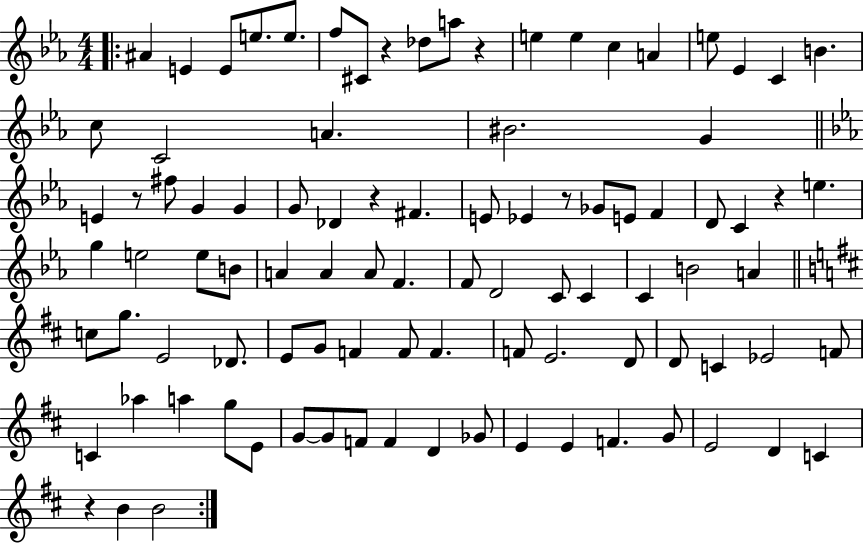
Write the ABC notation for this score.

X:1
T:
M:4/4
L:1/8
K:Eb
|: ^A2 =E2 =E =e3/2 =e3/2 | f ^C z2 _d =a z2 | =e2 =e2 c2 =A2 | =e _E2 C2 =B3 |
c C4 =A3 | ^B6 G2 ||
K:Eb
=E2 z ^f G2 G2 | G _D2 z2 ^F3 | =E _E2 z _G =E F2 | D C2 z2 =e3 |
g2 =e4 =e =B | =A2 =A2 =A F3 | F D4 C C2 | C2 =B4 =A2 ||
K:D
=c g3/2 E4 _D3/2 | E G =F2 =F =F3 | =F E6 D | D =C2 _E4 =F |
=C2 _a2 =a2 g E | G- G =F =F2 D2 _G | E2 E2 =F3 G | E4 D2 =C2 |
z2 B2 B4 :|